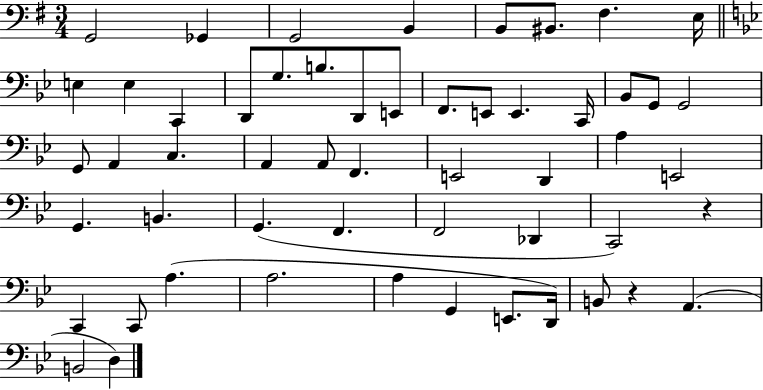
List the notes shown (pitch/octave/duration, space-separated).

G2/h Gb2/q G2/h B2/q B2/e B#2/e. F#3/q. E3/s E3/q E3/q C2/q D2/e G3/e. B3/e. D2/e E2/e F2/e. E2/e E2/q. C2/s Bb2/e G2/e G2/h G2/e A2/q C3/q. A2/q A2/e F2/q. E2/h D2/q A3/q E2/h G2/q. B2/q. G2/q. F2/q. F2/h Db2/q C2/h R/q C2/q C2/e A3/q. A3/h. A3/q G2/q E2/e. D2/s B2/e R/q A2/q. B2/h D3/q